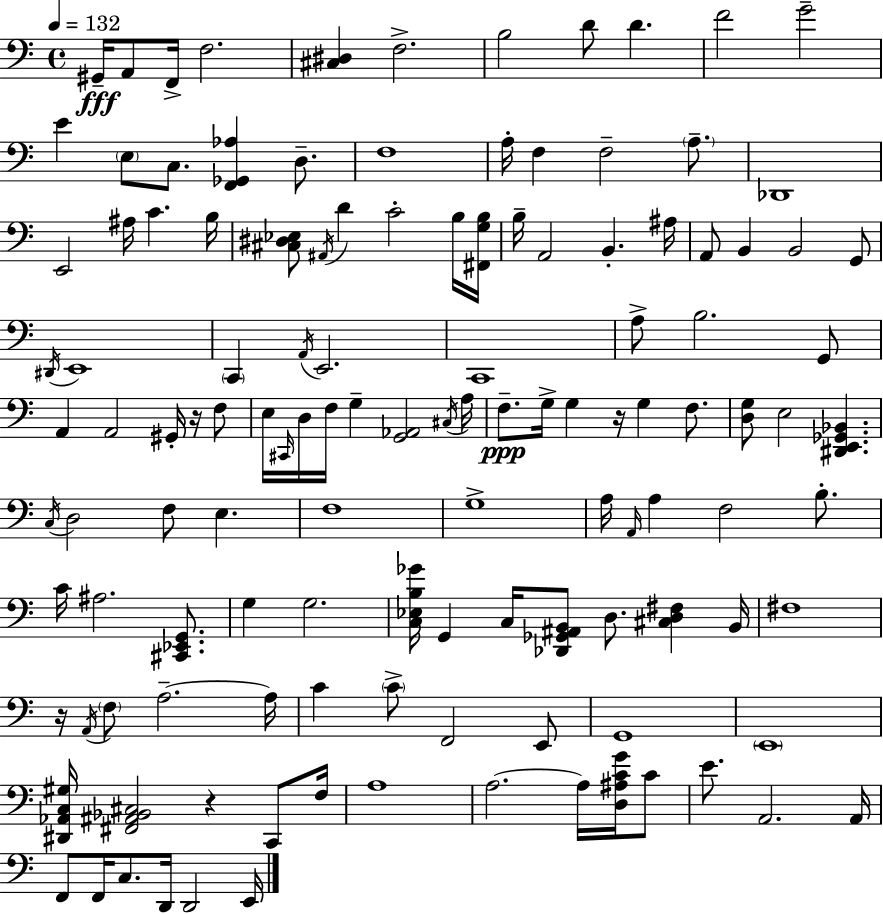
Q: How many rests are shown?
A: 4